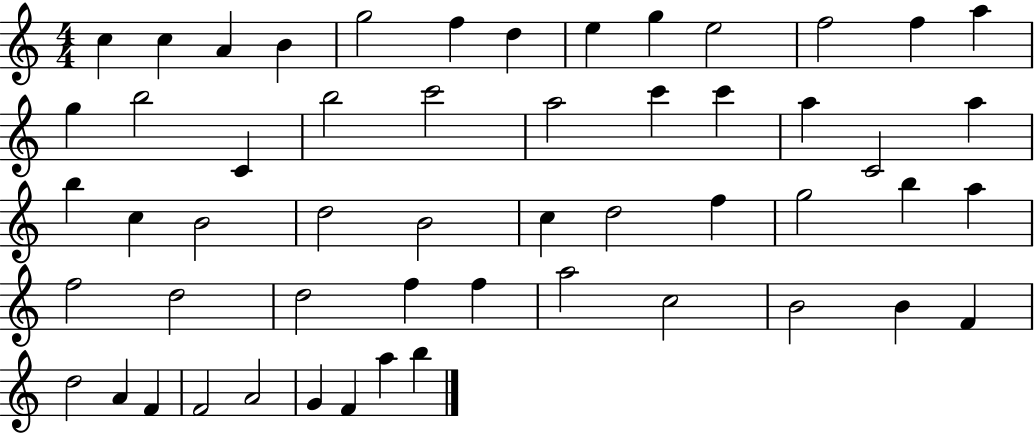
X:1
T:
M:4/4
L:1/8
K:C
c2 c2 A2 B2 | g4 f2 d2 | e2 g2 e4 | f4 f2 a2 |
g2 b4 C2 | b4 c'4 | a4 c'2 c'2 | a2 C4 a2 |
b2 c2 B4 | d4 B4 | c2 d4 f2 | g4 b2 a2 |
f4 d4 | d4 f2 f2 | a4 c4 | B4 B2 F2 |
d4 A2 F2 | F4 A4 | G2 F2 a2 b2 |]